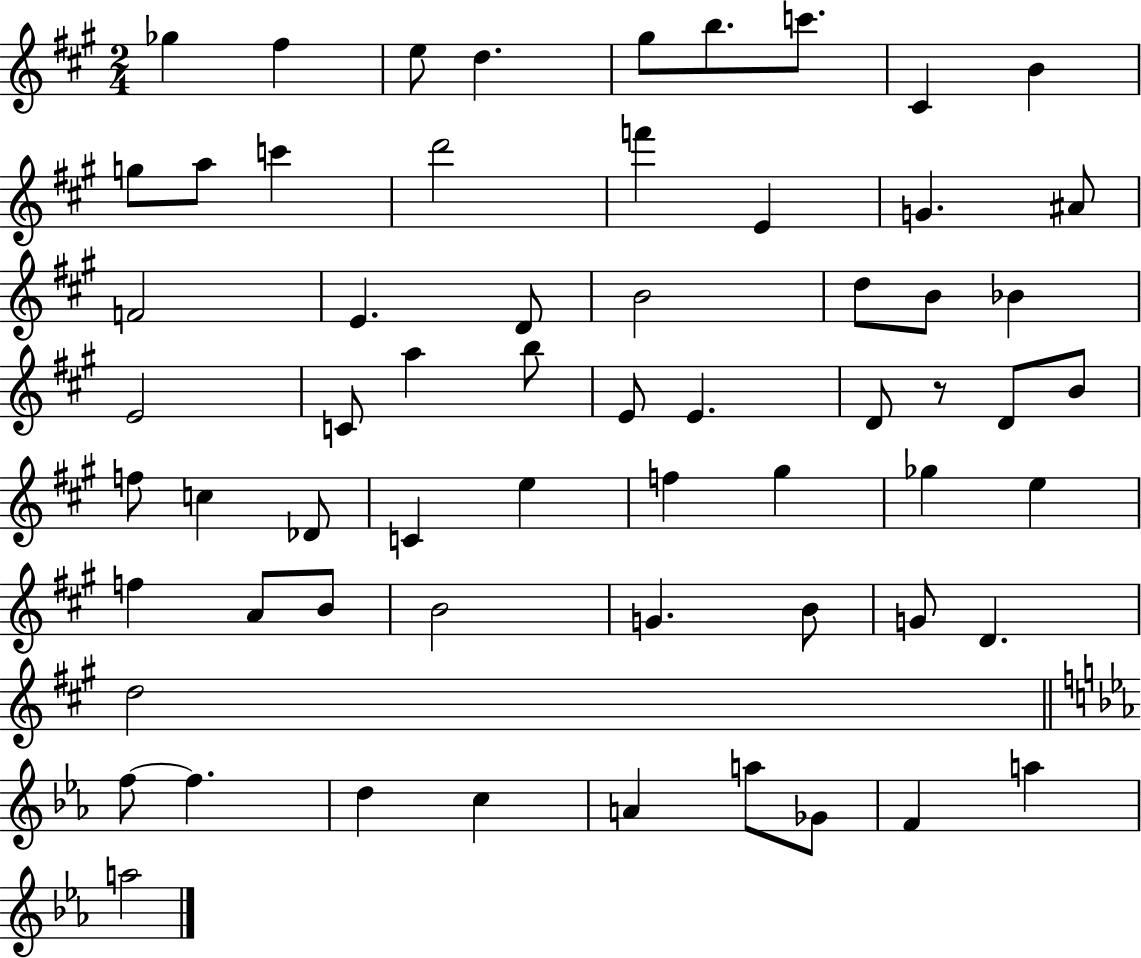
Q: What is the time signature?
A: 2/4